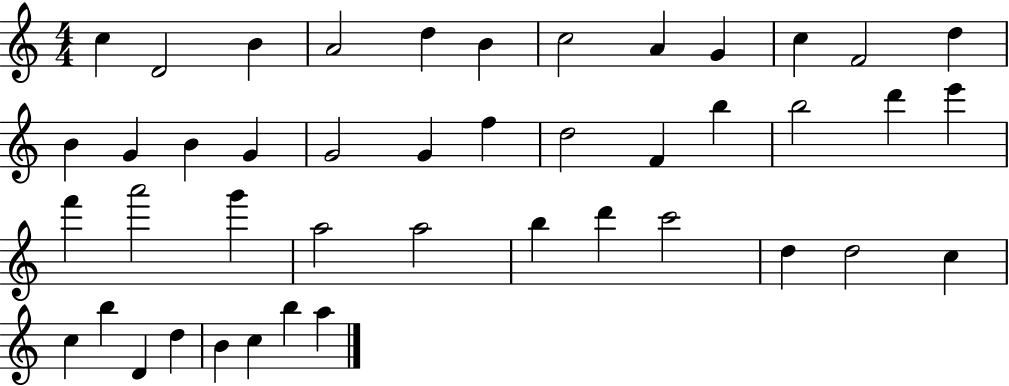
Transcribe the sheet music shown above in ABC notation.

X:1
T:
M:4/4
L:1/8
K:C
c2 D4 B2 | A4 d2 B2 | c4 A2 G2 | c2 F4 d2 |
B2 G2 B2 G2 | G4 G2 f2 | d4 F2 b2 | b4 d'2 e'2 |
f'2 a'4 g'2 | a4 a4 | b2 d'2 c'4 | d2 d4 c2 |
c2 b2 D2 d2 | B2 c2 b2 a2 |]